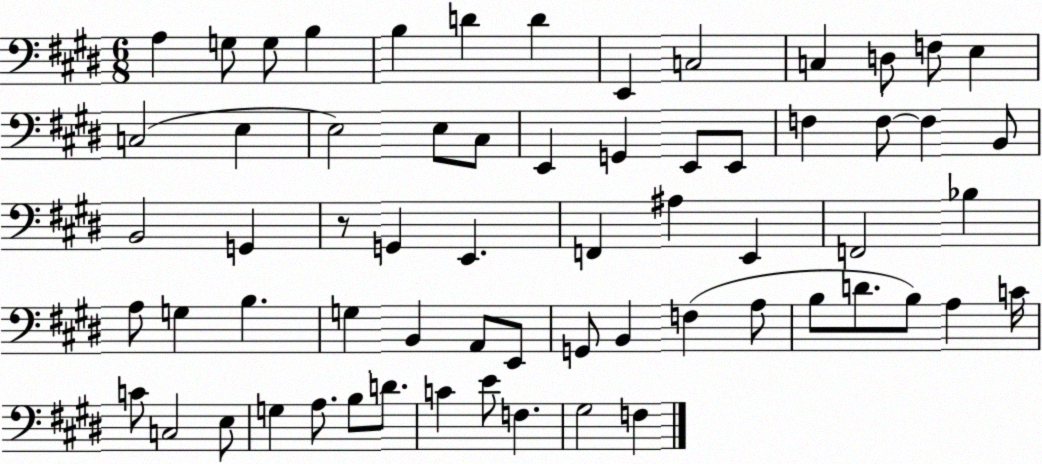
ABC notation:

X:1
T:
M:6/8
L:1/8
K:E clef=bass
A,2 =G, =G, B,2 | B,2 =D2 =D2 | E,,2 =C,4 | =C,2 =D, =F, E,2 |
(=C,4 E,2 | E,4) E, C, | E,,2 =G,,2 E,, E,, | =F,2 =F,- =F,2 B,, |
B,,4 =G,,2 | z =G,,2 E,,3 | =F,,2 ^A,2 E,,2 | =F,,4 _B,2 |
A, =G,2 B,3 | =G,2 B,,2 A,, E,, | =G,, B,,2 (=F,2 A, | B, =D3/2 B,) A,2 =C/2 |
=C =C,4 E, | =G,2 A,3/2 B, =D3/2 | =C2 E =F,3 | G,4 =F,2 |]